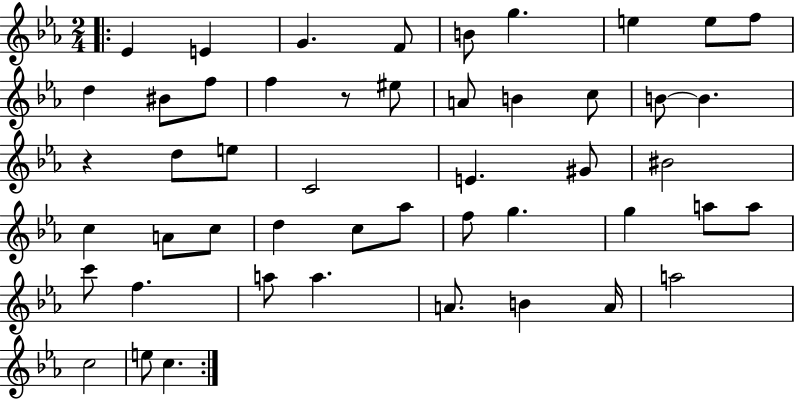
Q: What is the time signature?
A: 2/4